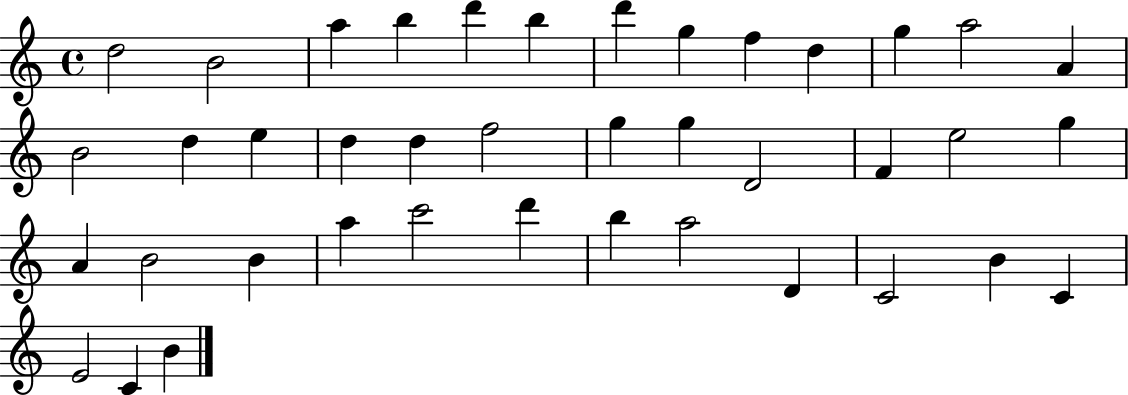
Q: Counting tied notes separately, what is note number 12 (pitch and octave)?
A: A5